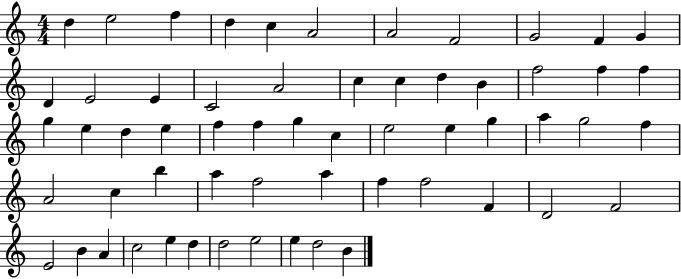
D5/q E5/h F5/q D5/q C5/q A4/h A4/h F4/h G4/h F4/q G4/q D4/q E4/h E4/q C4/h A4/h C5/q C5/q D5/q B4/q F5/h F5/q F5/q G5/q E5/q D5/q E5/q F5/q F5/q G5/q C5/q E5/h E5/q G5/q A5/q G5/h F5/q A4/h C5/q B5/q A5/q F5/h A5/q F5/q F5/h F4/q D4/h F4/h E4/h B4/q A4/q C5/h E5/q D5/q D5/h E5/h E5/q D5/h B4/q